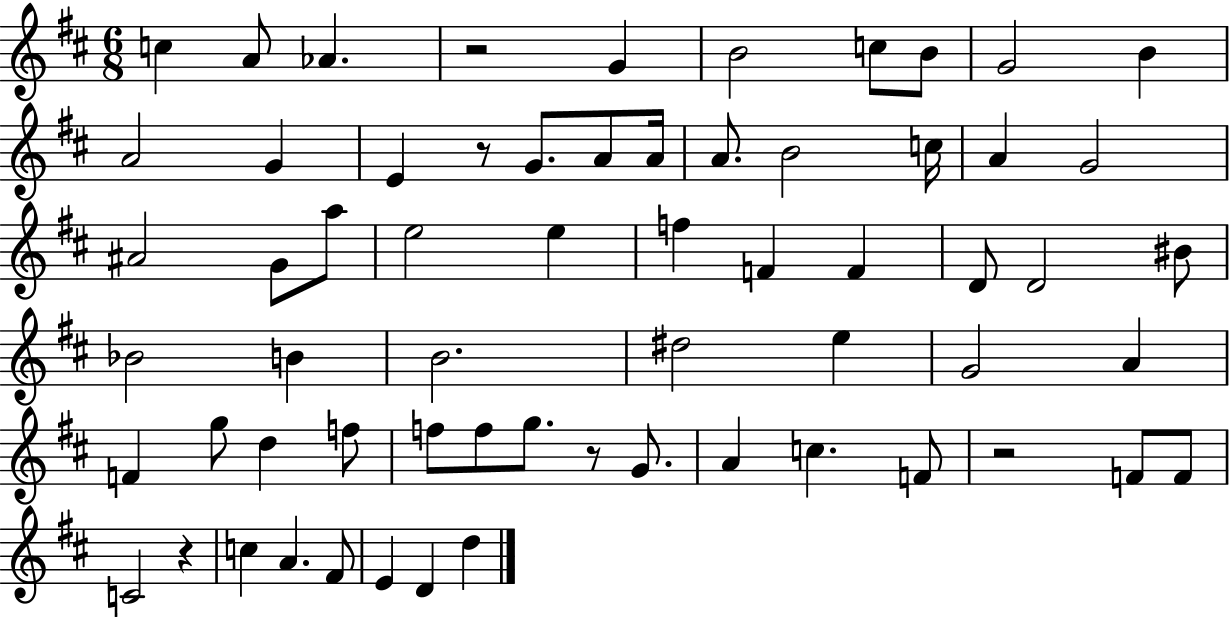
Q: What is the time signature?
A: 6/8